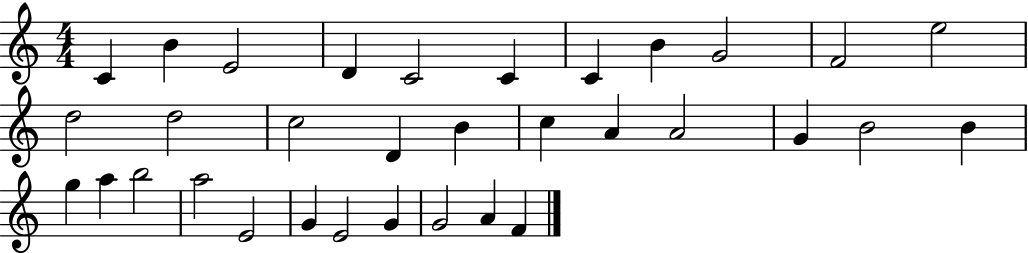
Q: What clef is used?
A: treble